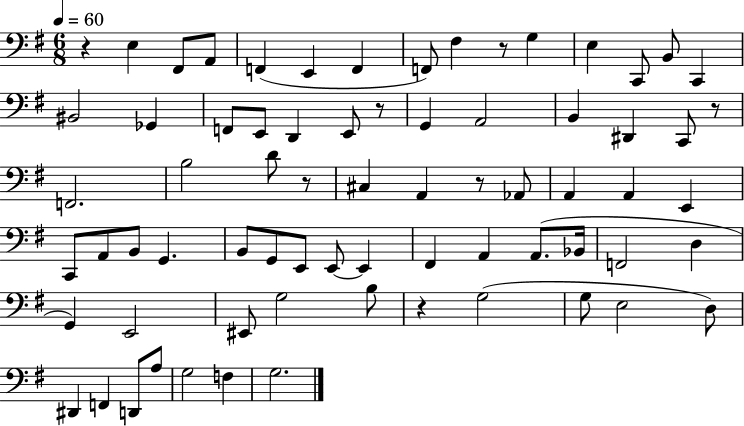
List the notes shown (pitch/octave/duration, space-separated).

R/q E3/q F#2/e A2/e F2/q E2/q F2/q F2/e F#3/q R/e G3/q E3/q C2/e B2/e C2/q B#2/h Gb2/q F2/e E2/e D2/q E2/e R/e G2/q A2/h B2/q D#2/q C2/e R/e F2/h. B3/h D4/e R/e C#3/q A2/q R/e Ab2/e A2/q A2/q E2/q C2/e A2/e B2/e G2/q. B2/e G2/e E2/e E2/e E2/q F#2/q A2/q A2/e. Bb2/s F2/h D3/q G2/q E2/h E#2/e G3/h B3/e R/q G3/h G3/e E3/h D3/e D#2/q F2/q D2/e A3/e G3/h F3/q G3/h.